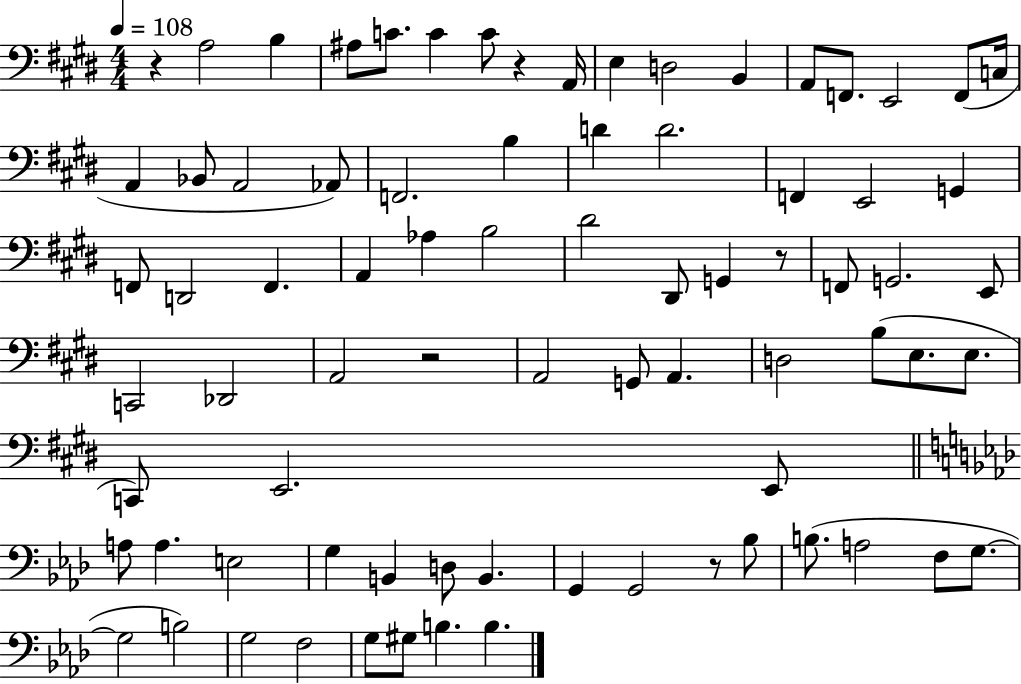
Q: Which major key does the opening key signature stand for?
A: E major